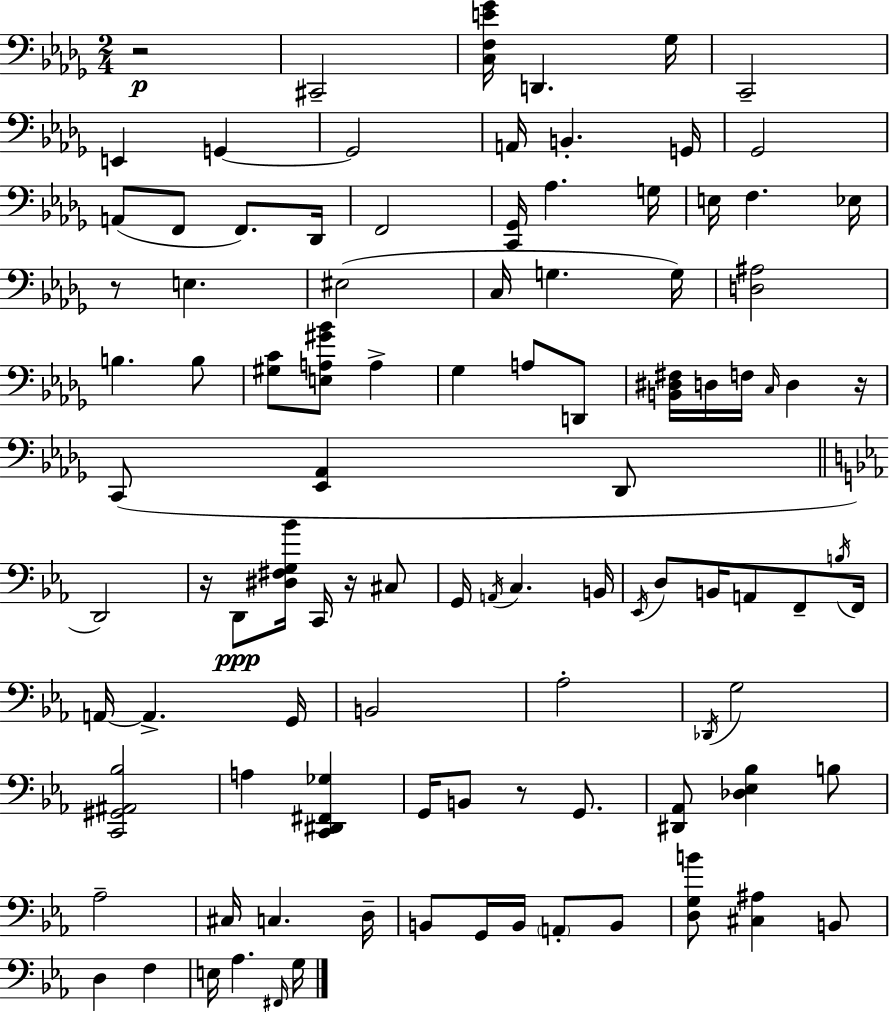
X:1
T:
M:2/4
L:1/8
K:Bbm clef=bass
!p!z4 | !tenuto!^C,,4 | [C,F,=EG]/2 =D,,3 G,/2 | !tenuto!C,,4 |
=E,,2 =G,,2- | =G,,4 | =A,,/2 .=B,,3 =G,,/2 | G,,4 |
(=A,, F,, F,,3/2) D,,/2 | F,,4 | [C,,G,,]/2 A,3 =G,/2 | =E,/2 F,3 _E,/2 |
z =E,3 | (^E,4 | C,/2 =G,3 =G,/2) | [=D,^A,]4 |
=B,3 =B, | [^G,C] [=E,=A,^GB] !accent!=A,2 | G,2 =A, =D,, | [=B,,^D,^F,]/2 =D,/2 =F,/2 {C,/2} =D,2 z/2 |
(C,, [E,,A,,]2 D,, ||
K:Eb clef=bass
D,,4) | z/2 !ppp!D,, [^D,^F,G,B]/2 C,,/2 z/2 ^C, | G,,/2 {/=A,,/2} C,3 =B,,/2 | {/E,,/2} D, =B,,/2 =A,, !tenuto!F,, {/=B,/2} F,,/2 |
=A,,/2- !accent!=A,,3 G,,/2 | =B,,4 | .A,4 | {/_D,,/2} G,4 |
[C,,^G,,^A,,B,]4 | =A,2 [C,,^D,,^F,,_G,]2 | G,,/2 =B,, z G,,3/2 | [^D,,A,,] [_D,E,B,]2 =B, |
!tenuto!A,4 | ^C,/2 =C,3 !tenuto!D,/2 | =B,, G,,/2 =B,,/2 .=A,, =B,, | [D,G,=B] [^C,^A,]2 =B,, |
D,2 F,2 | =E,/2 A,3 {^F,,/2} G,/2 |]